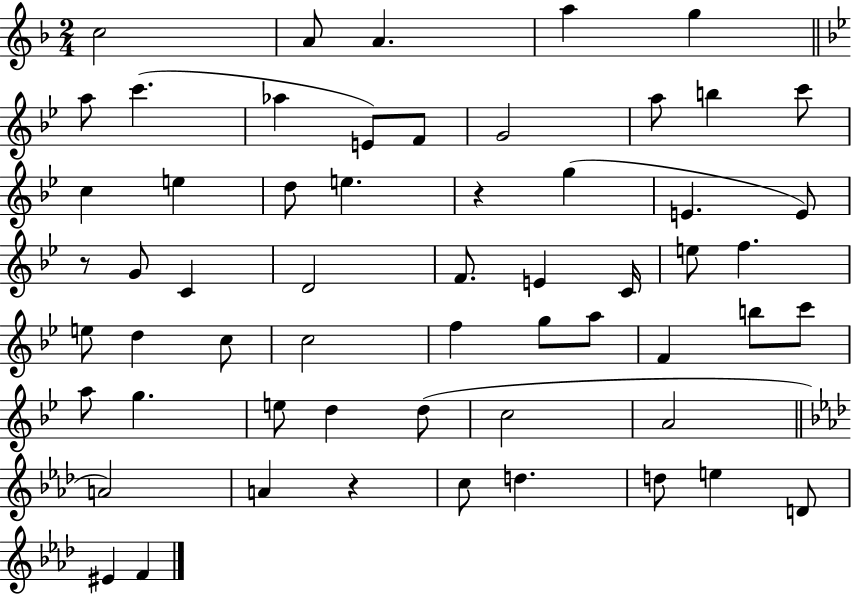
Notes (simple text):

C5/h A4/e A4/q. A5/q G5/q A5/e C6/q. Ab5/q E4/e F4/e G4/h A5/e B5/q C6/e C5/q E5/q D5/e E5/q. R/q G5/q E4/q. E4/e R/e G4/e C4/q D4/h F4/e. E4/q C4/s E5/e F5/q. E5/e D5/q C5/e C5/h F5/q G5/e A5/e F4/q B5/e C6/e A5/e G5/q. E5/e D5/q D5/e C5/h A4/h A4/h A4/q R/q C5/e D5/q. D5/e E5/q D4/e E#4/q F4/q